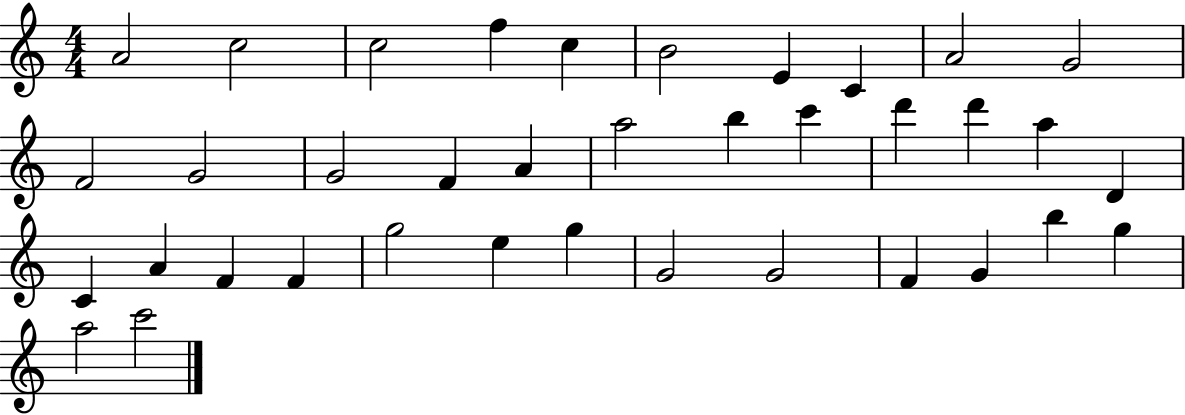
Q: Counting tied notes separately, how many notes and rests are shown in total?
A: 37